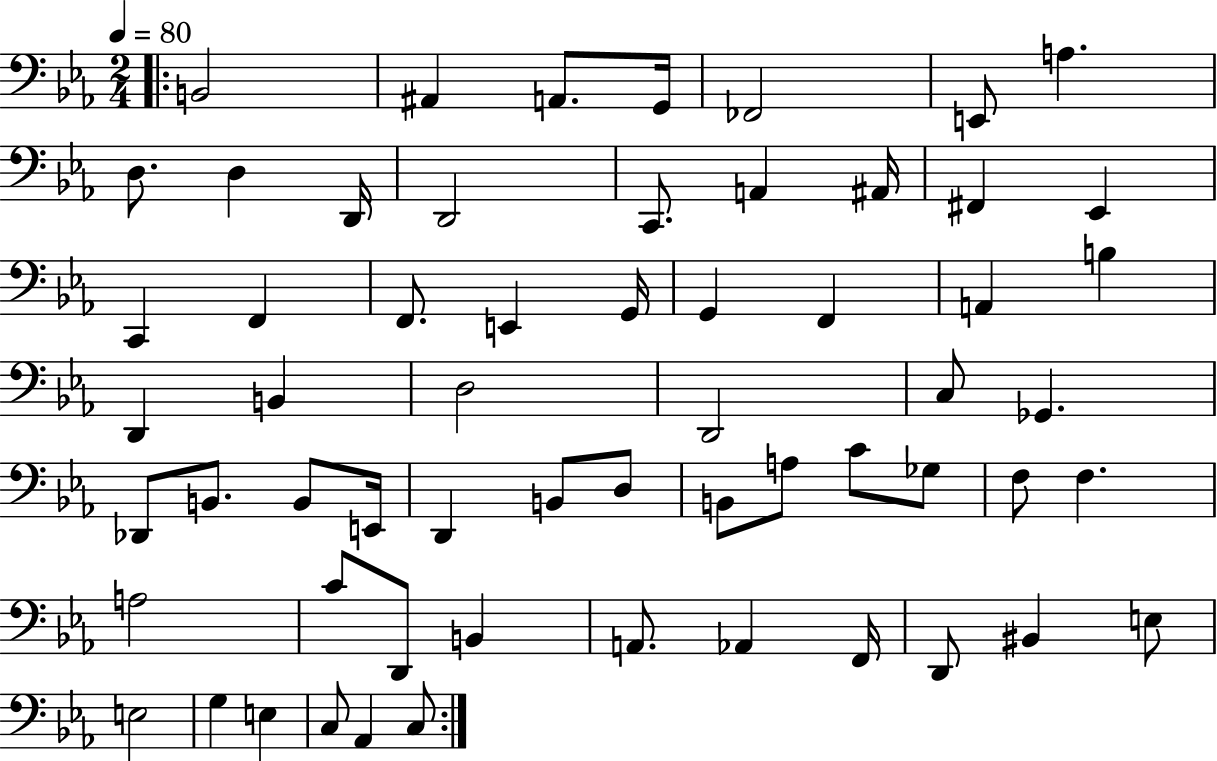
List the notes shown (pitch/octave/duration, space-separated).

B2/h A#2/q A2/e. G2/s Fb2/h E2/e A3/q. D3/e. D3/q D2/s D2/h C2/e. A2/q A#2/s F#2/q Eb2/q C2/q F2/q F2/e. E2/q G2/s G2/q F2/q A2/q B3/q D2/q B2/q D3/h D2/h C3/e Gb2/q. Db2/e B2/e. B2/e E2/s D2/q B2/e D3/e B2/e A3/e C4/e Gb3/e F3/e F3/q. A3/h C4/e D2/e B2/q A2/e. Ab2/q F2/s D2/e B#2/q E3/e E3/h G3/q E3/q C3/e Ab2/q C3/e